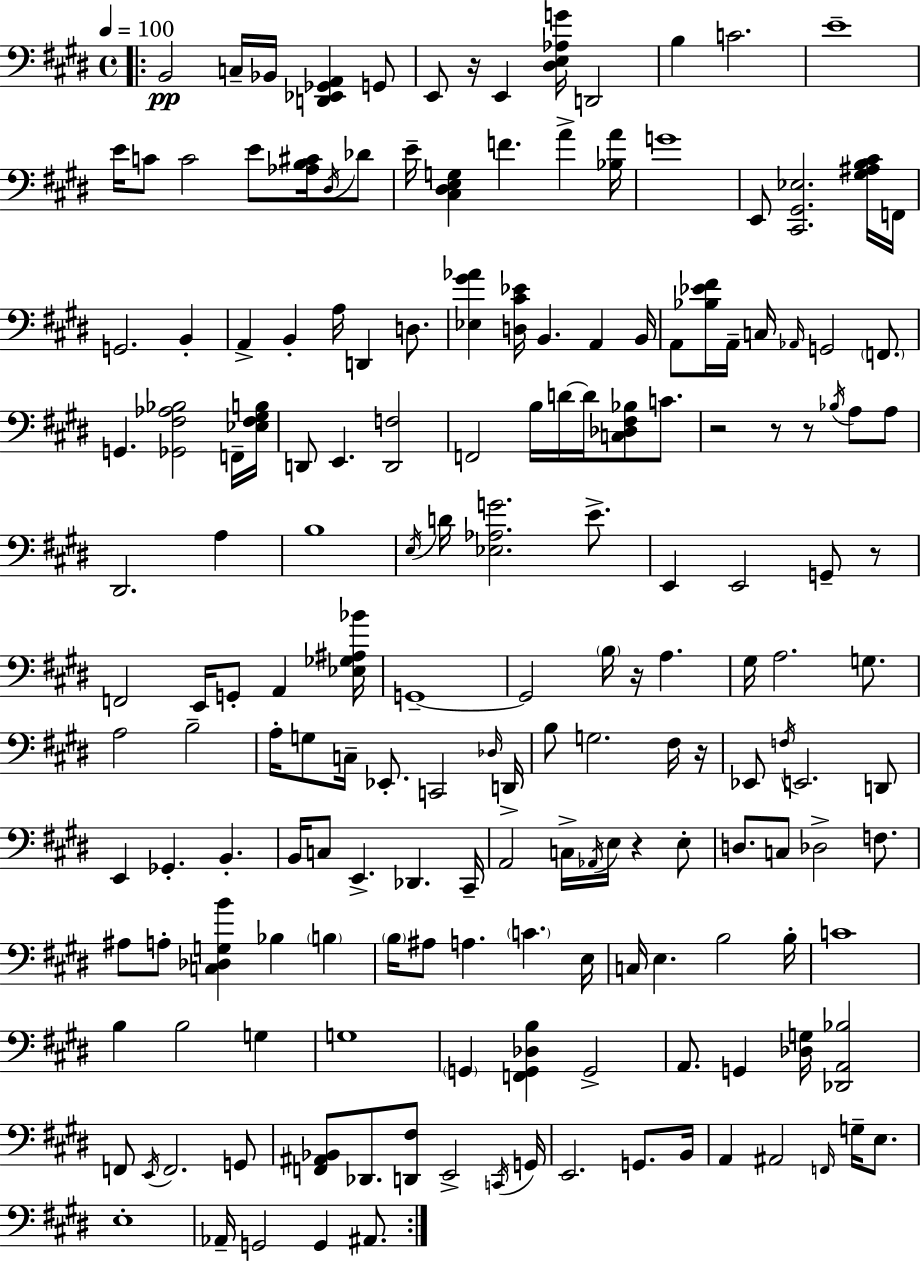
X:1
T:
M:C
L:1/8
Q:1/4=100
K:E clef=bass
|: !pp!B,,4 !tenuto!=C,/2 _B,,/2 [=D,,_E,,_G,,A,,]2 =G,, | E,, z/2 E,,2 [D,E,_A,=G]/2 =D,,4 | B,2 =C6 | !tenuto!E8 |
E/2 =C =C4 E [_A,B,^C]/2 {/D,/2} _D | !tenuto!E/2 [C,D,E,=G,]2 =F3 !accent!A2 [_B,A]/2 | =G8 | E,, [C,,G,,_E,]6 [G,^A,B,C]/2 =F,,/2 |
=G,,6 .B,,2 | !accent!A,,2 .B,,2 A,/2 =D,,2 =D,3/2 | [_E,G_A]2 [=D,C_E]/2 B,,3 =A,,2 B,,/2 | A,, [_B,_EF]/2 !tenuto!A,,/2 =C,/2 {_A,,/2} =G,,4 =F,,3/2 |
=G,,3 [_G,,F,_A,_B,]4 !tenuto!=F,,/2 [_E,^F,^G,=B,]/2 | =D,, E,,3 [=D,,=F,]4 | =F,,4 B,/2 =D/2- =D/2 [=C,_D,^F,_B,] =C3/2 | z4 z z {/_B,/2} A, A, |
D,,6 A,2 | B,8 | {/E,/2} =D/2 [_E,_A,=G]6 !accent!=E3/2 | E,,2 E,,4 !tenuto!=G,, z |
=F,,4 E,,/2 .=G,, A,,2 [_E,_G,^A,_B]/2 | !tenuto!=G,,8- | =G,,4 B,/2 z/2 A,3 | G,/2 A,6 =G,3/2 |
A,4 !tenuto!B,4 | .A,/2 =G, !tenuto!=C,/2 ._E,,3/2 =C,,4 {_D,/2} !accent!=D,,/2 | B, =G,6 F,/2 z/2 | _E,, {/=F,/2} =E,,6 =D,, |
E,,2 ._G,,3 .B,,3 | B,,/2 =C, !accent!E,,3 _D,,3 !tenuto!^C,,/2 | A,,4 !accent!=C,/2 {/_A,,/2} E,/2 z2 .E, | =D,3/2 =C, !accent!_D,4 =F,3/2 |
^A, .=A, [=C,_D,=G,B]2 _B,2 =B,2 | B,/2 ^A, =A,3 =C3 E,/2 | =C,/2 E,3 B,4 .B,/2 | =C8 |
B,2 B,4 =G,2 | =G,8 | =G,,2 [=F,,=G,,_D,B,]2 !accent!=G,,4 | A,,3/2 =G,,2 [_D,=G,]/2 [_D,,A,,_B,]4 |
=F,, {/E,,/2} =F,,6 =G,, | [=F,,^A,,_B,,] _D,,3/2 [=D,,^F,] !accent!E,,4 {/=C,,/2} =G,,/2 | E,,6 =G,,3/2 B,,/2 | A,,2 ^A,,4 {=F,,/2} !tenuto!=G,/2 E,3/2 |
.E,8 | !tenuto!_A,,/2 =G,,4 =G,,2 ^A,,3/2 :|